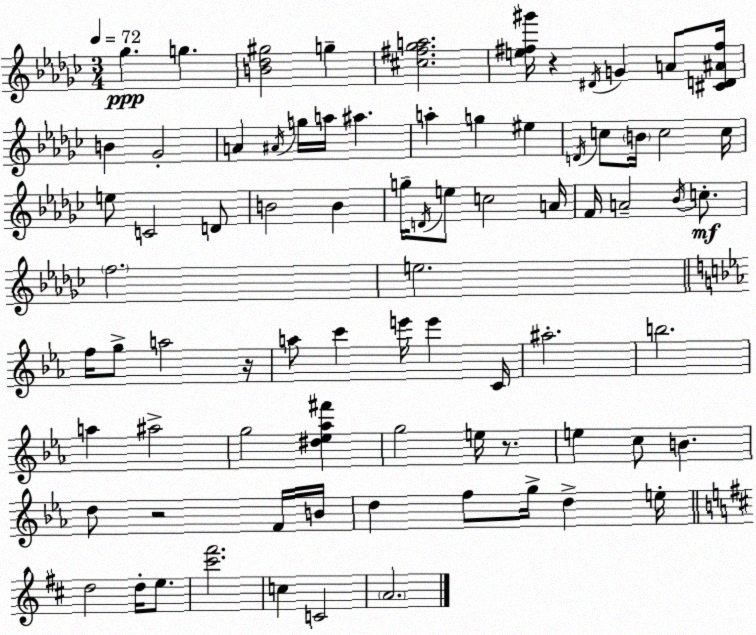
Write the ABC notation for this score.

X:1
T:
M:3/4
L:1/8
Q:1/4=72
K:Ebm
!ppp!g3 =g3 | [=Bd^g]4 !tenuto!=g2 | [^c^fg=a]6 | [=e^f^g']/2 z2 {/^D/2} =G2 =A [^C=D^A^f]/2 |
=B2 .G4 | =A2 {/^A/2} =g/2 =a/2 ^a3 | .=a2 =g2 ^e2 | {/=D/2} =c =B/2 =c4 =c/2 |
=e =C4 =D | =B4 =B2 | !tenuto!=g/2 {/=D/2} =e =c4 =A/2 | F/2 !tenuto!=A4 {/B/2} !mf!.=c3/2 |
f6 | =e6 ||
K:Cm
f/2 !accent!g =a4 z/2 | =a c'2 =e'/2 =e'2 C/2 | .^a6 | =b6 |
=a2 !accent!^a4 | g4 [^dea^f']2 | g4 =e/2 z3/2 | =e2 c =B3 |
d z4 F/2 =B/2 | d2 f !accent!g/2 !accent!d2 .=e/2 ||
K:D
d4 .d/2 e3/2 | [c'f']6 | =c2 =C4 | A6 |]